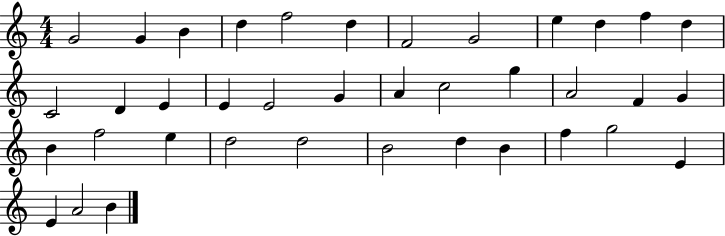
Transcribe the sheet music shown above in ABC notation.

X:1
T:
M:4/4
L:1/8
K:C
G4 G2 B2 | d2 f4 d2 | F4 G4 | e2 d2 f2 d2 |
C4 D2 E2 | E2 E4 G2 | A2 c4 g2 | A4 F2 G2 |
B2 f4 e2 | d4 d4 | B4 d2 B2 | f2 g4 E2 |
E2 A4 B2 |]